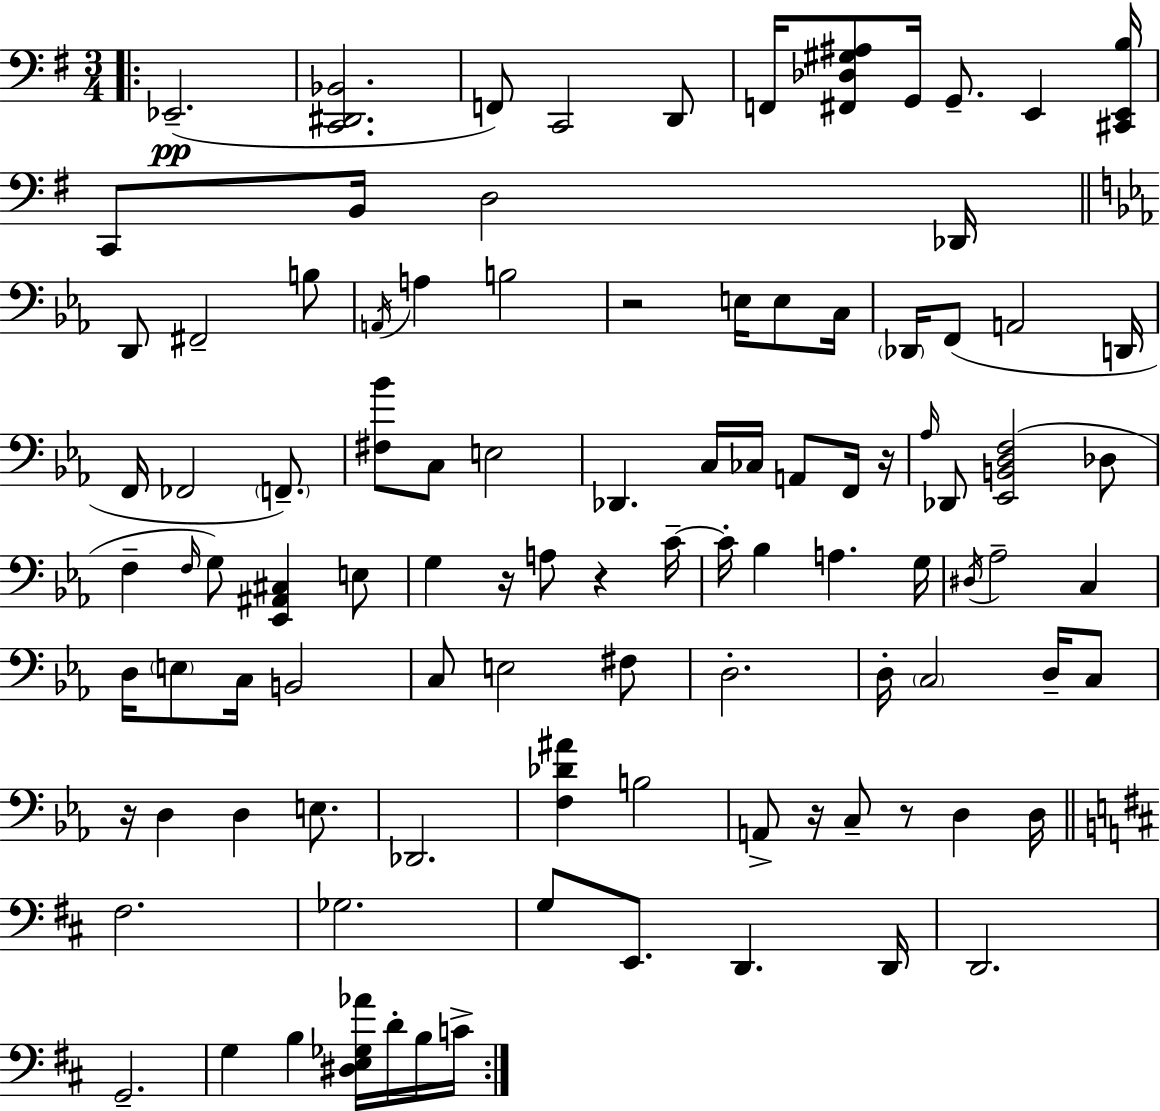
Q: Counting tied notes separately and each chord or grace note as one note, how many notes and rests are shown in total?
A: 101